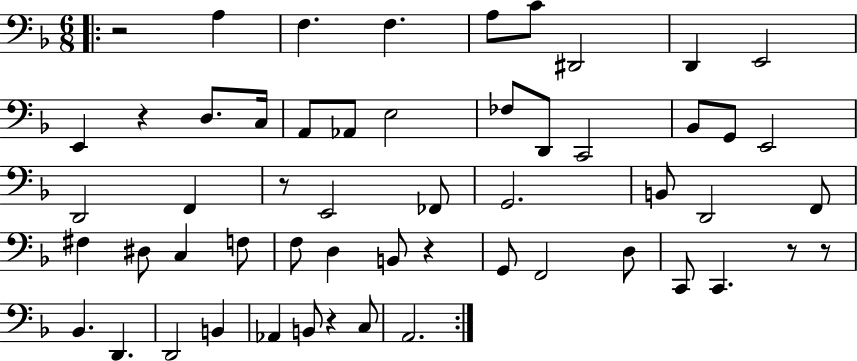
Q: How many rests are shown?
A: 7